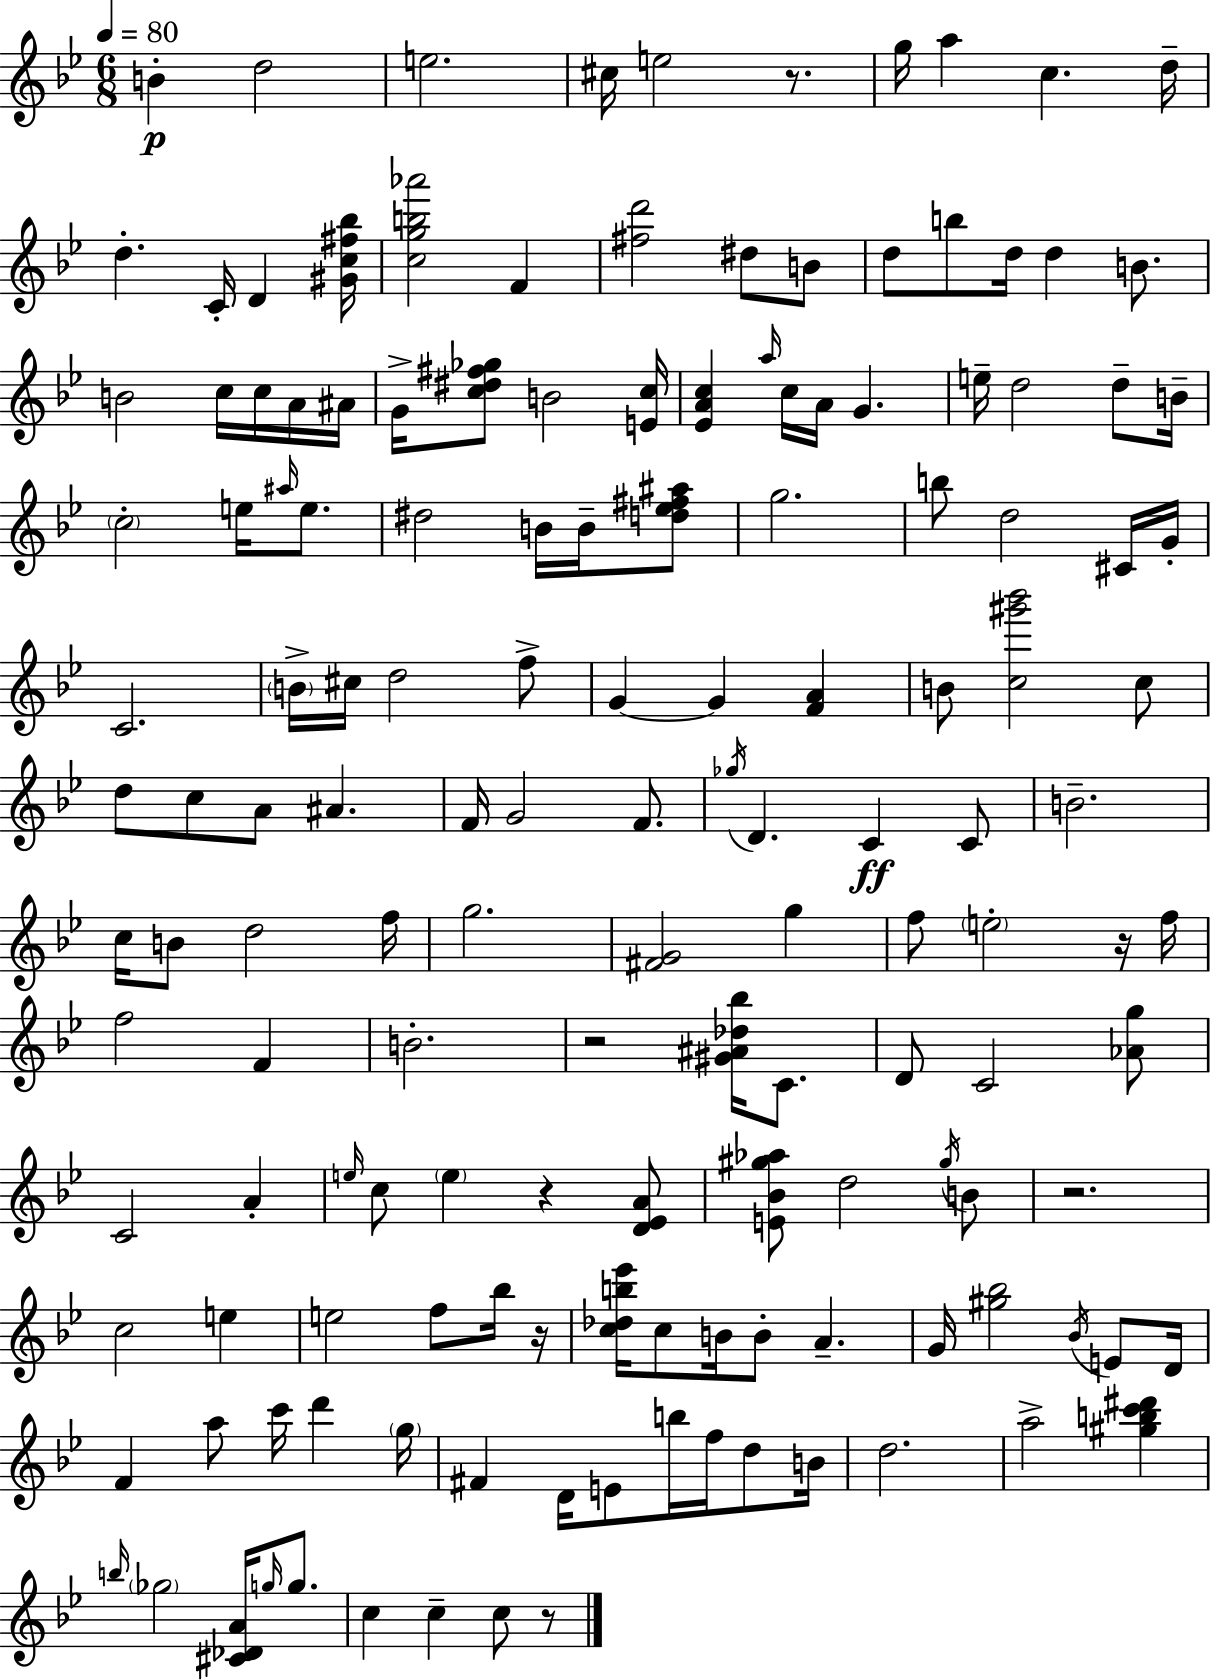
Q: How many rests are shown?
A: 7